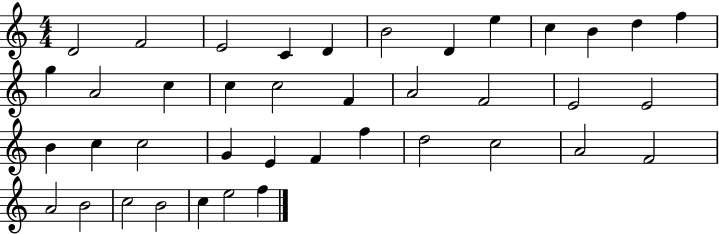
{
  \clef treble
  \numericTimeSignature
  \time 4/4
  \key c \major
  d'2 f'2 | e'2 c'4 d'4 | b'2 d'4 e''4 | c''4 b'4 d''4 f''4 | \break g''4 a'2 c''4 | c''4 c''2 f'4 | a'2 f'2 | e'2 e'2 | \break b'4 c''4 c''2 | g'4 e'4 f'4 f''4 | d''2 c''2 | a'2 f'2 | \break a'2 b'2 | c''2 b'2 | c''4 e''2 f''4 | \bar "|."
}